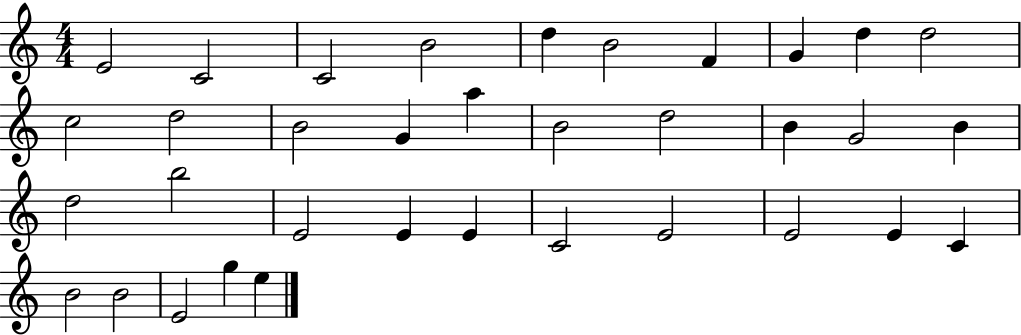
E4/h C4/h C4/h B4/h D5/q B4/h F4/q G4/q D5/q D5/h C5/h D5/h B4/h G4/q A5/q B4/h D5/h B4/q G4/h B4/q D5/h B5/h E4/h E4/q E4/q C4/h E4/h E4/h E4/q C4/q B4/h B4/h E4/h G5/q E5/q